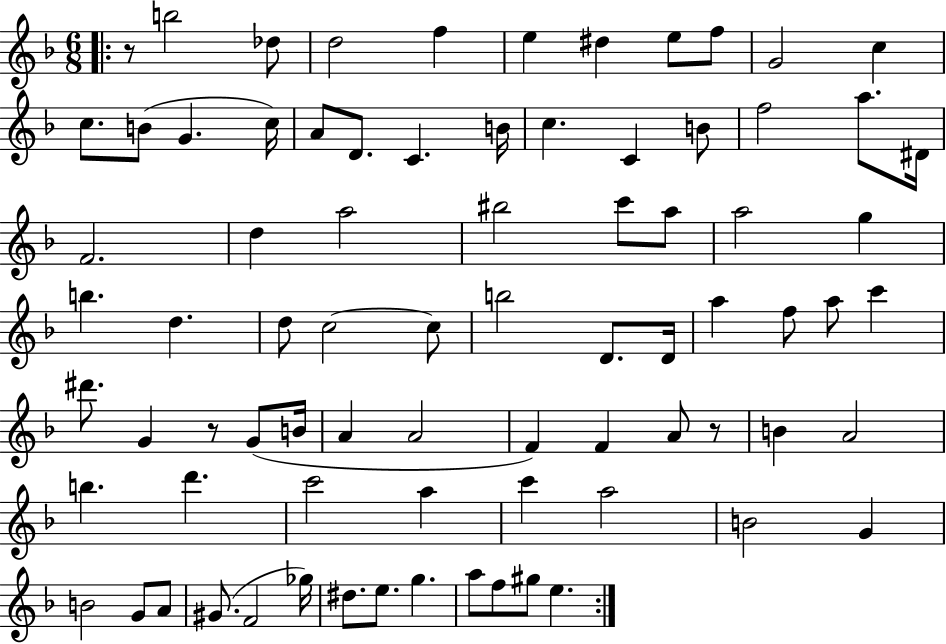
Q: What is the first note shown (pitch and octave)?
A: B5